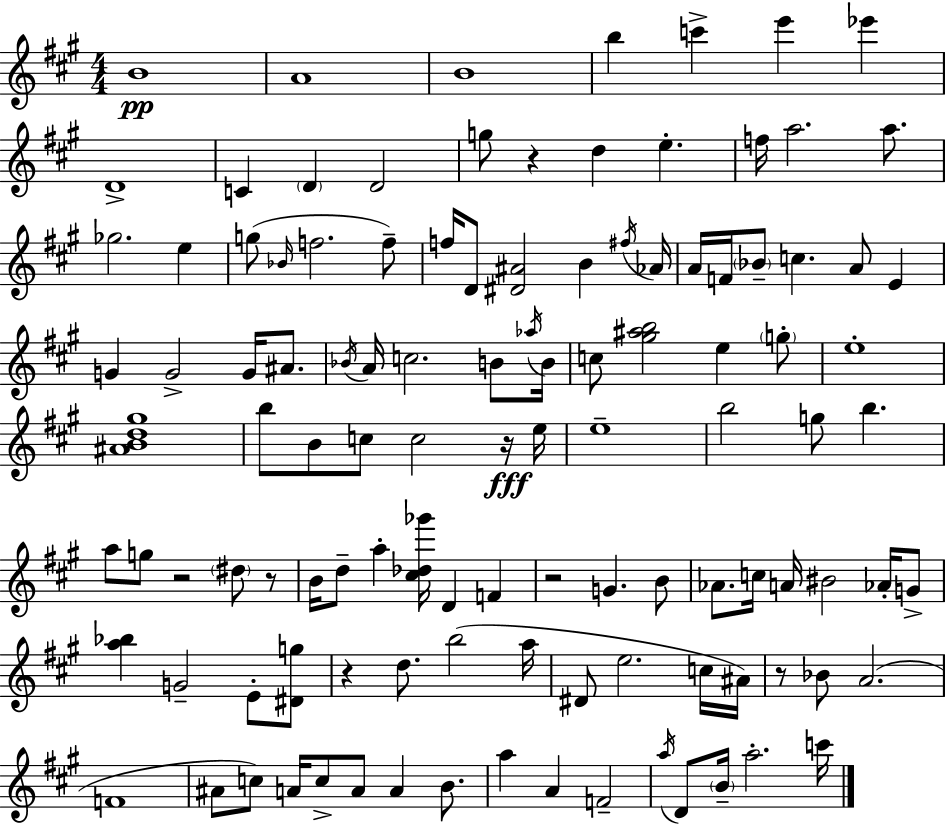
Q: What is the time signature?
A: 4/4